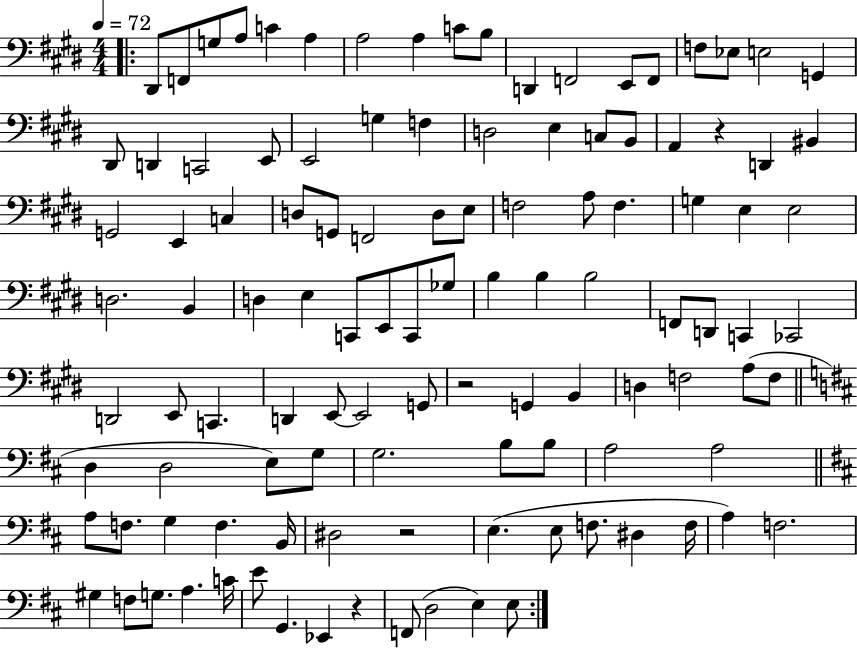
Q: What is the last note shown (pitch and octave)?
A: E3